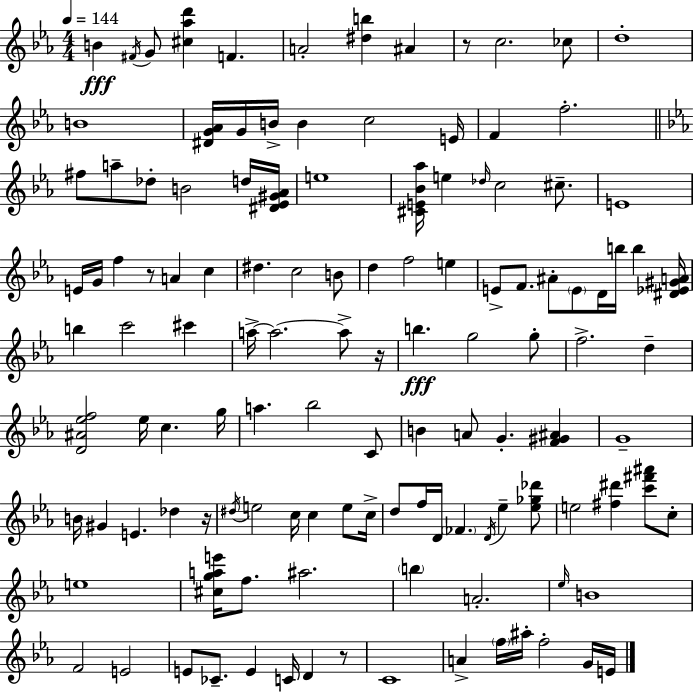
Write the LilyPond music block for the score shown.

{
  \clef treble
  \numericTimeSignature
  \time 4/4
  \key ees \major
  \tempo 4 = 144
  b'4\fff \acciaccatura { fis'16 } g'8 <cis'' aes'' d'''>4 f'4. | a'2-. <dis'' b''>4 ais'4 | r8 c''2. ces''8 | d''1-. | \break b'1 | <dis' g' aes'>16 g'16 b'16-> b'4 c''2 e'16 | f'4 f''2.-. | \bar "||" \break \key ees \major fis''8 a''8-- des''8-. b'2 d''16 <dis' ees' gis' aes'>16 | e''1 | <cis' e' bes' aes''>16 e''4 \grace { des''16 } c''2 cis''8.-- | e'1 | \break e'16 g'16 f''4 r8 a'4 c''4 | dis''4. c''2 b'8 | d''4 f''2 e''4 | e'8-> f'8. ais'8-. \parenthesize e'8 d'16 b''16 b''4 <dis' ees' gis' a'>16 | \break b''4 c'''2 cis'''4 | a''16->~ a''2.~ a''8-> r16 | b''4.\fff g''2 g''8-. | f''2.-> d''4-- | \break <d' ais' ees'' f''>2 ees''16 c''4. g''16 | a''4. bes''2 c'8 | b'4 a'8 g'4.-. <f' gis' ais'>4 | g'1-- | \break b'16 gis'4 e'4. des''4 r16 | \acciaccatura { dis''16 } e''2 c''16 c''4 e''8 c''16-> | d''8 f''16 d'16 \parenthesize fes'4. \acciaccatura { d'16 } ees''4-- <ees'' ges'' des'''>8 | e''2 <fis'' dis'''>4 <c''' fis''' ais'''>8 c''8-. | \break e''1 | <cis'' g'' a'' e'''>16 f''8. ais''2. | \parenthesize b''4 a'2.-. | \grace { ees''16 } b'1 | \break f'2 e'2 | e'8 ces'8.-- e'4 c'16 d'4 r8 | c'1 | a'4-> \parenthesize f''16 ais''16-. f''2-. g'16 e'16 | \break \bar "|."
}